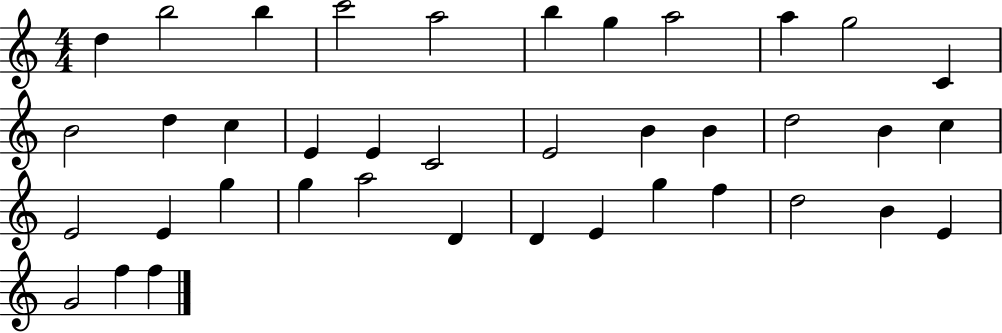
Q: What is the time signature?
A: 4/4